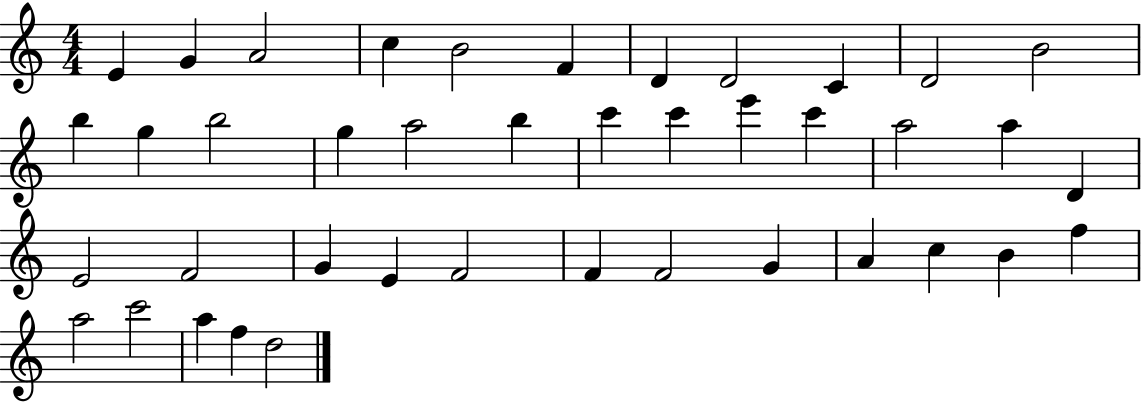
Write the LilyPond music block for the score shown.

{
  \clef treble
  \numericTimeSignature
  \time 4/4
  \key c \major
  e'4 g'4 a'2 | c''4 b'2 f'4 | d'4 d'2 c'4 | d'2 b'2 | \break b''4 g''4 b''2 | g''4 a''2 b''4 | c'''4 c'''4 e'''4 c'''4 | a''2 a''4 d'4 | \break e'2 f'2 | g'4 e'4 f'2 | f'4 f'2 g'4 | a'4 c''4 b'4 f''4 | \break a''2 c'''2 | a''4 f''4 d''2 | \bar "|."
}